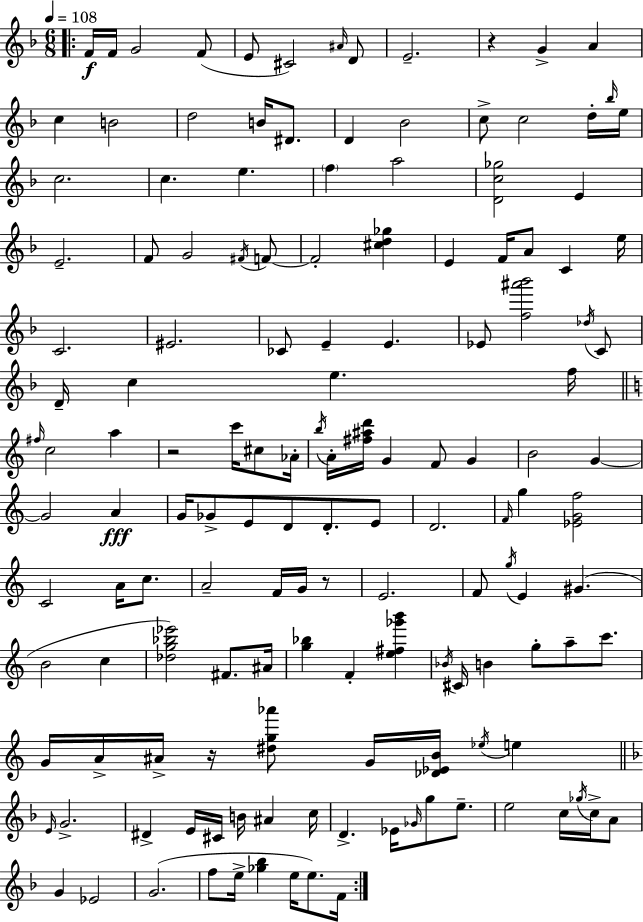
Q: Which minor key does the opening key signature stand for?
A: D minor